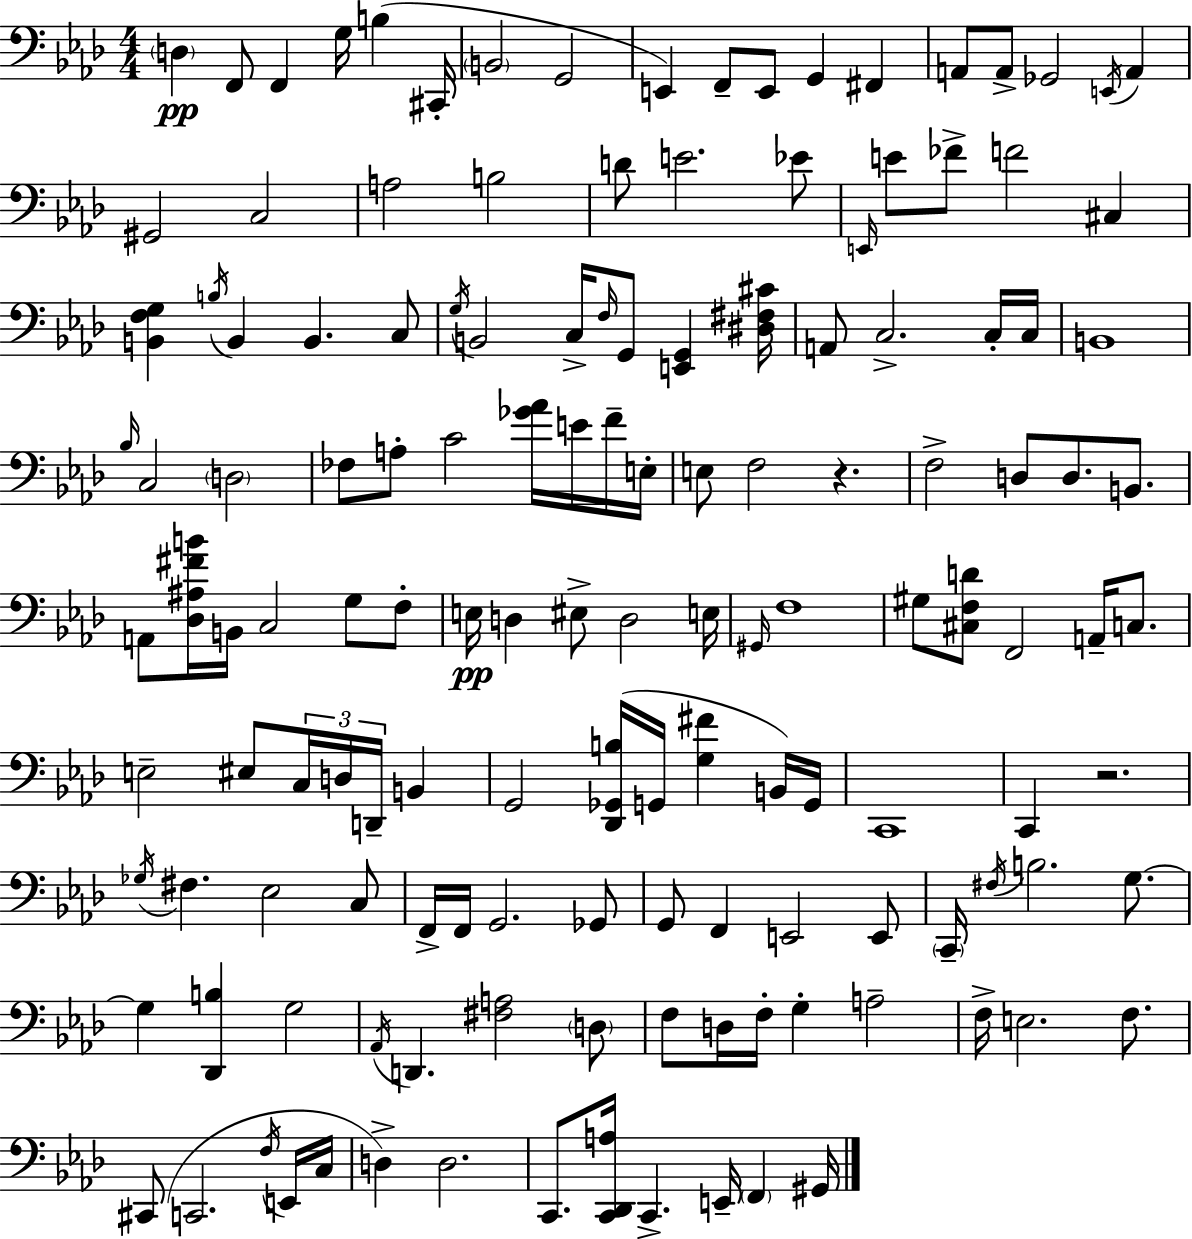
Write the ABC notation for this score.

X:1
T:
M:4/4
L:1/8
K:Fm clef=bass
!pp!=D,2 F,, F,,2 G,/2 (=B,2 .^C,,/2 | =B,,4 G,,4 | =E,,2) !tenuto!F,, =E,, G,,2 ^F,,2 | =A,, !accent!=A,, _G,,4 {/=E,,/2} =A,,2 |
^G,,4 C,4 | =A,4 =B,4 | =D =E6 _E | {=E,,/2} =E !accent!_F =F4 ^C,2 |
[=B,,F,G,]2 {/=B,/2} =B,,2 =B,,3 C, | {/G,/2} =B,,4 !accent!C,/2 {F,/2} G,, [=E,,G,,]2 [^D,^F,^C]/2 | =A,, !accent!C,6 .C,/2 C,/2 | =B,,8 |
{B,/2} C,4 =D,4 | _F, .=A, C4 [_G_A]/2 =E/2 !tenuto!=F/2 .=E,/2 | =E, F,4 z3 | !accent!F,4 =D, =D,3/2 =B,,3/2 |
=A,, [D,^A,^F=B]/2 =B,,/2 C,4 G, .=F, | !pp!=E,/2 =D,2 !accent!^E, =D,4 =E,/2 | {^G,,/2} F,8 | ^G, [^C,F,=D] F,,4 !tenuto!=A,,/2 =C,3/2 |
!tenuto!=E,4 ^E, (3C,/2 =D,/2 !tenuto!=D,,/2 =B,,2 | G,,4 ([D,,_G,,=B,]/2 =G,,/2 [=G,^F]2 =B,,/2) =G,,/2 | C,,8 | C,,2 z6 |
{/_G,/2} ^F,3 E,4 C, | !accent!F,,/2 F,,/2 G,,6 _G,, | G,, F,,2 =E,,4 =E,, | !tenuto!C,,/2 {/^F,/2} =B,6 G,3/2- |
G,2 [D,,=B,]2 G,4 | {/A,,/2} =D,,3 [^F,=A,]4 =D, | F, =D,/2 .F,/2 .G,2 !tenuto!=A,4 | !accent!F,/2 =E,6 F,3/2 |
(^C,, =C,,6 {/F,/2} =E,,/2 =C,/2 | !accent!=D,2) =D,6 | C,,3/2 [C,,D,,=A,]/2 !accent!C,,3 !tenuto!=E,,/2 F,,2 ^G,,/2 |]